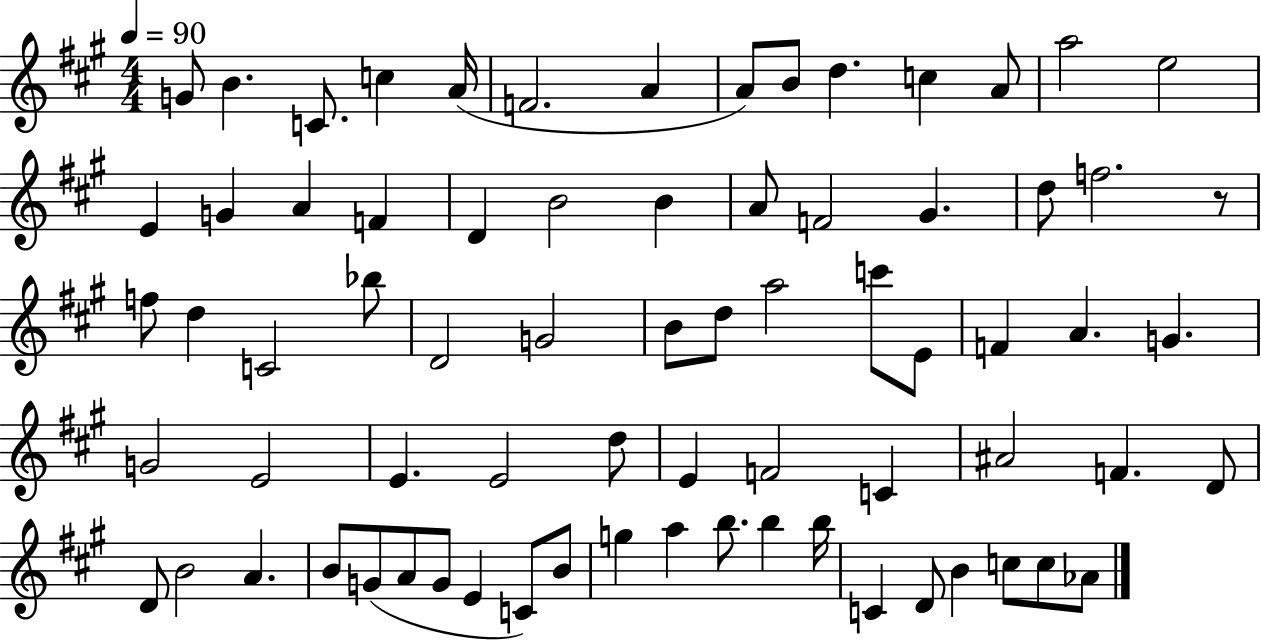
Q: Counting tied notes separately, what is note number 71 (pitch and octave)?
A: C5